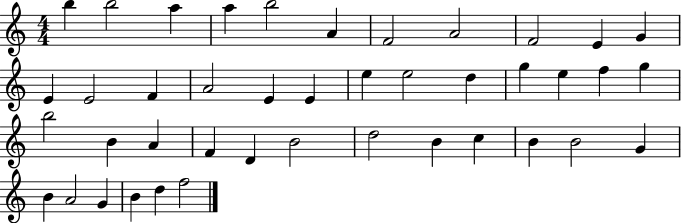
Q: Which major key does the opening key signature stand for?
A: C major